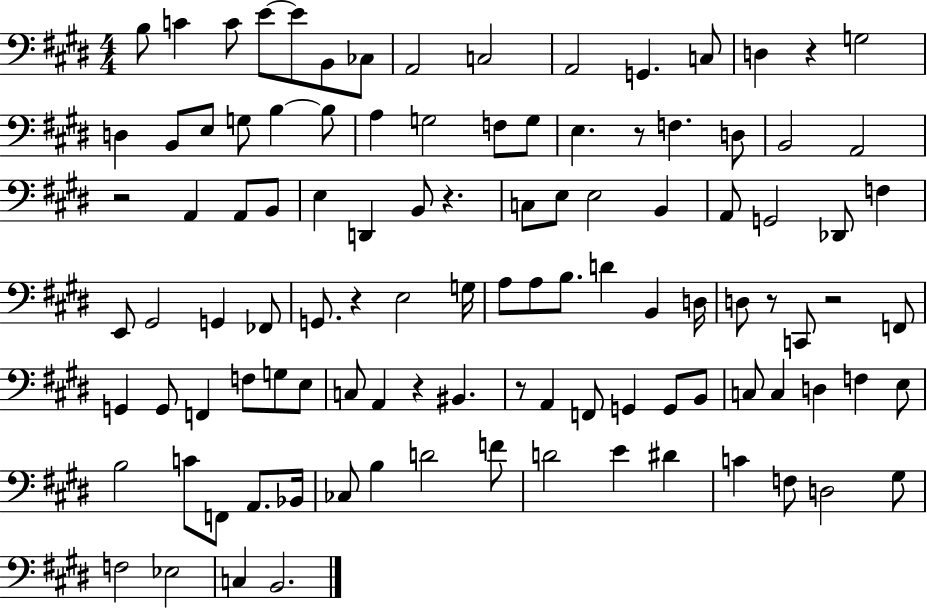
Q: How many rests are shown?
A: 9